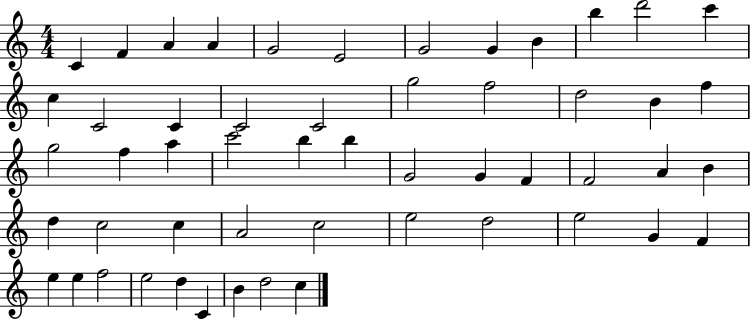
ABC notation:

X:1
T:
M:4/4
L:1/8
K:C
C2 F2 A2 A2 | G4 E4 | G4 G2 B2 | b2 d'4 c'2 |
c2 C4 C2 | C4 C4 | g4 f4 | d4 B2 f2 |
g4 f2 a2 | c'4 b2 b2 | G4 G2 F2 | F4 A2 B2 |
d2 c4 c2 | A4 c4 | e4 d4 | e4 G2 F2 |
e2 e2 f4 | e4 d2 C2 | B2 d4 c2 |]